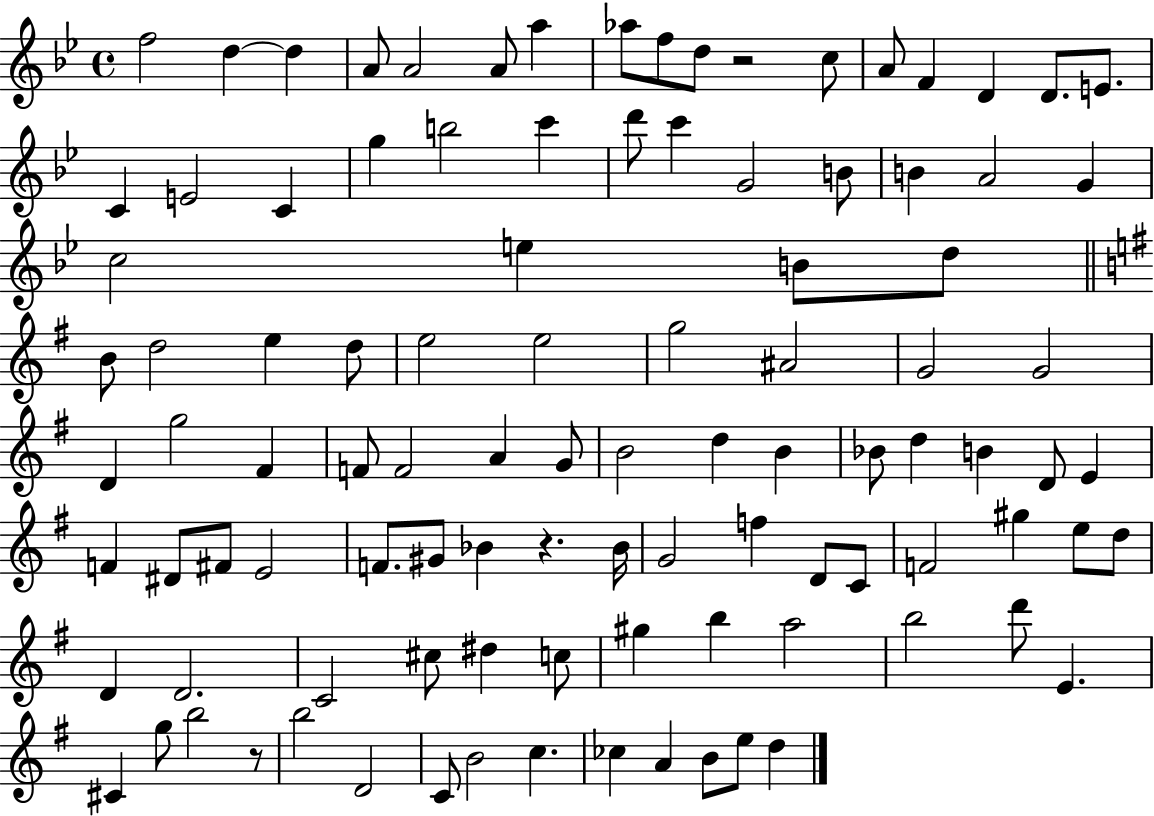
{
  \clef treble
  \time 4/4
  \defaultTimeSignature
  \key bes \major
  f''2 d''4~ d''4 | a'8 a'2 a'8 a''4 | aes''8 f''8 d''8 r2 c''8 | a'8 f'4 d'4 d'8. e'8. | \break c'4 e'2 c'4 | g''4 b''2 c'''4 | d'''8 c'''4 g'2 b'8 | b'4 a'2 g'4 | \break c''2 e''4 b'8 d''8 | \bar "||" \break \key g \major b'8 d''2 e''4 d''8 | e''2 e''2 | g''2 ais'2 | g'2 g'2 | \break d'4 g''2 fis'4 | f'8 f'2 a'4 g'8 | b'2 d''4 b'4 | bes'8 d''4 b'4 d'8 e'4 | \break f'4 dis'8 fis'8 e'2 | f'8. gis'8 bes'4 r4. bes'16 | g'2 f''4 d'8 c'8 | f'2 gis''4 e''8 d''8 | \break d'4 d'2. | c'2 cis''8 dis''4 c''8 | gis''4 b''4 a''2 | b''2 d'''8 e'4. | \break cis'4 g''8 b''2 r8 | b''2 d'2 | c'8 b'2 c''4. | ces''4 a'4 b'8 e''8 d''4 | \break \bar "|."
}